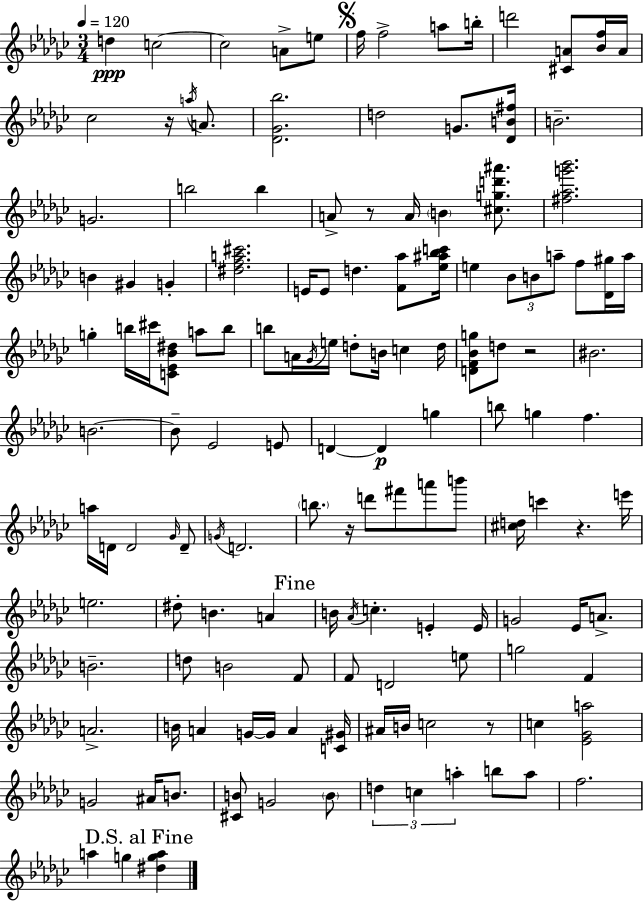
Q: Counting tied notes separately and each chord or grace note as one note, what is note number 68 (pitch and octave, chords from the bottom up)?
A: D4